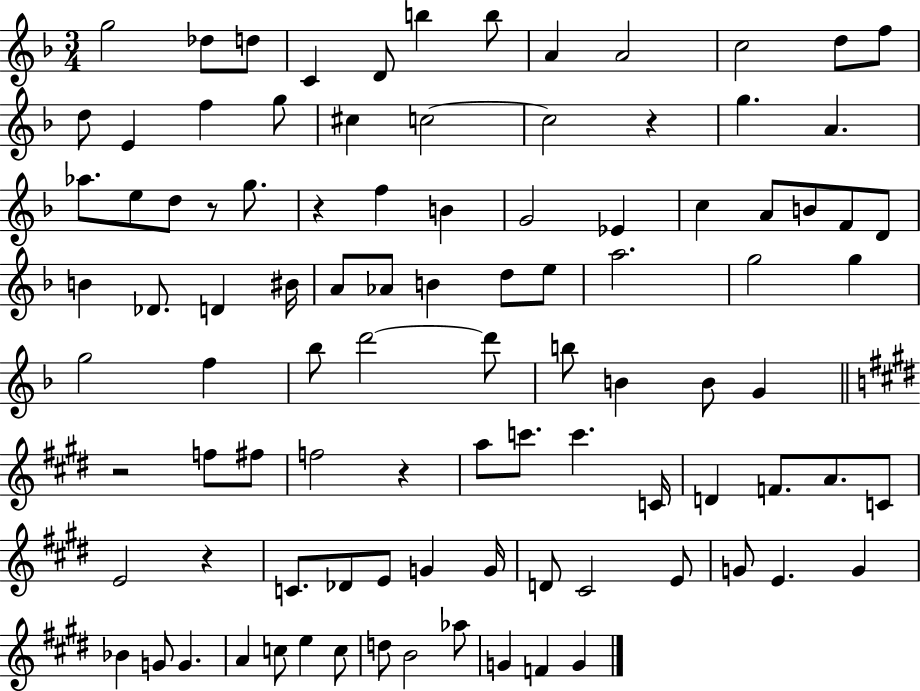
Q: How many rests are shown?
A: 6